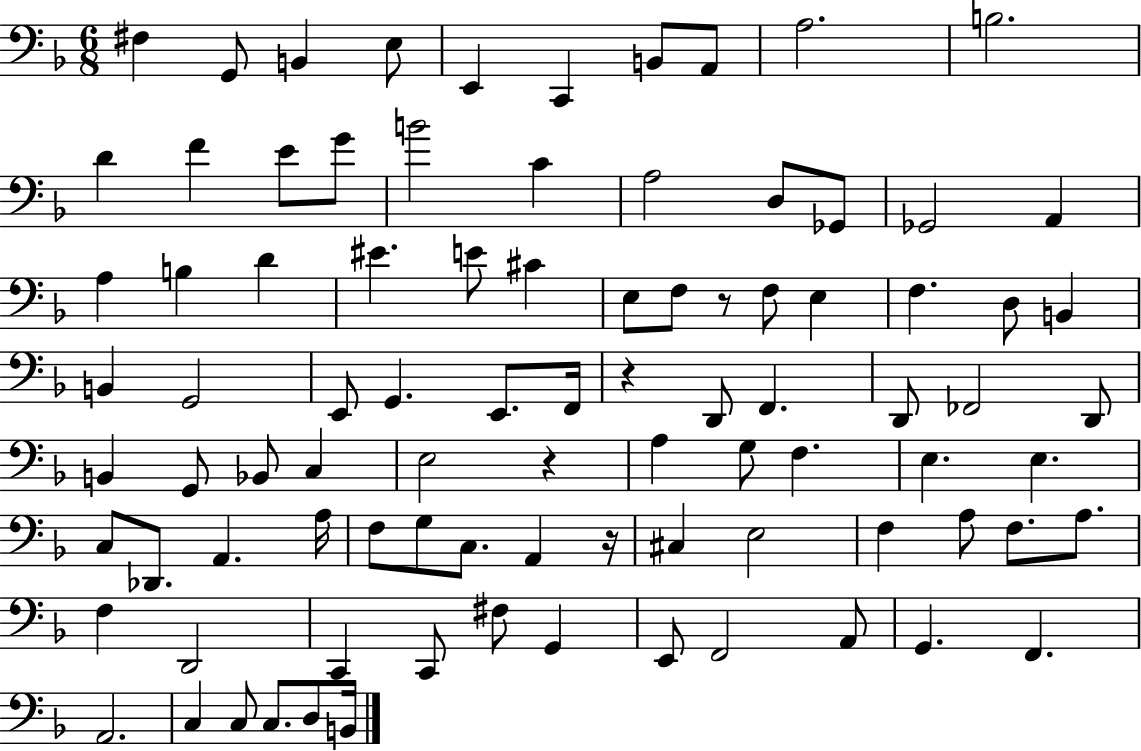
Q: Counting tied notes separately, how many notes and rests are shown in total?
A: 90